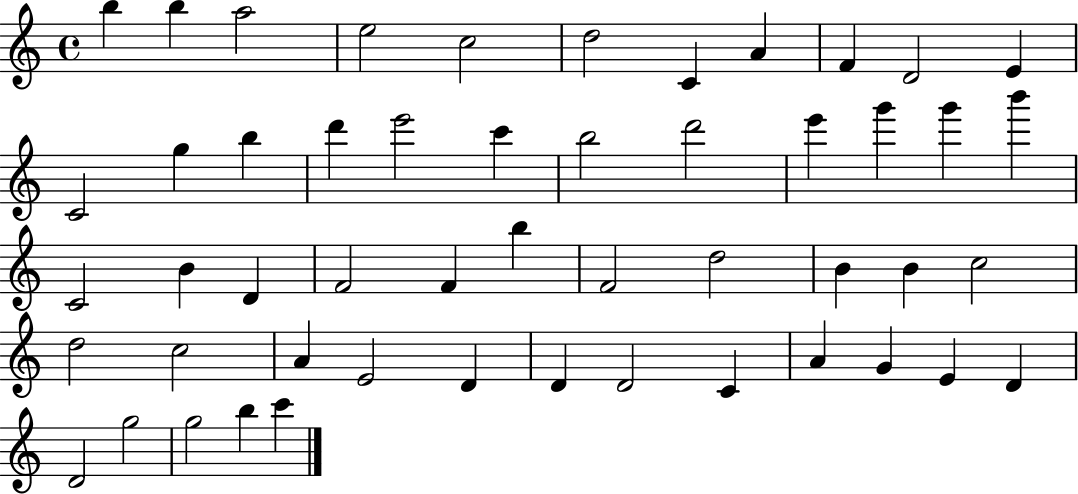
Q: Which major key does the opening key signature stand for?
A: C major